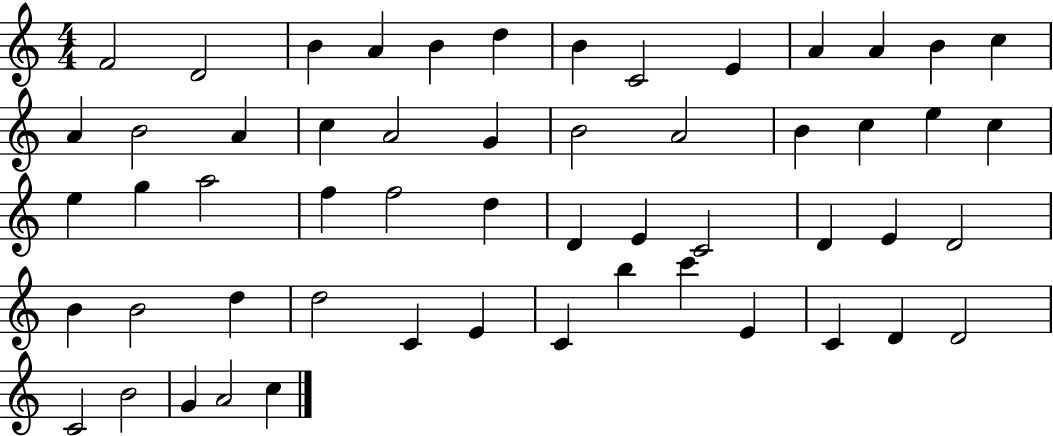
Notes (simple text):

F4/h D4/h B4/q A4/q B4/q D5/q B4/q C4/h E4/q A4/q A4/q B4/q C5/q A4/q B4/h A4/q C5/q A4/h G4/q B4/h A4/h B4/q C5/q E5/q C5/q E5/q G5/q A5/h F5/q F5/h D5/q D4/q E4/q C4/h D4/q E4/q D4/h B4/q B4/h D5/q D5/h C4/q E4/q C4/q B5/q C6/q E4/q C4/q D4/q D4/h C4/h B4/h G4/q A4/h C5/q